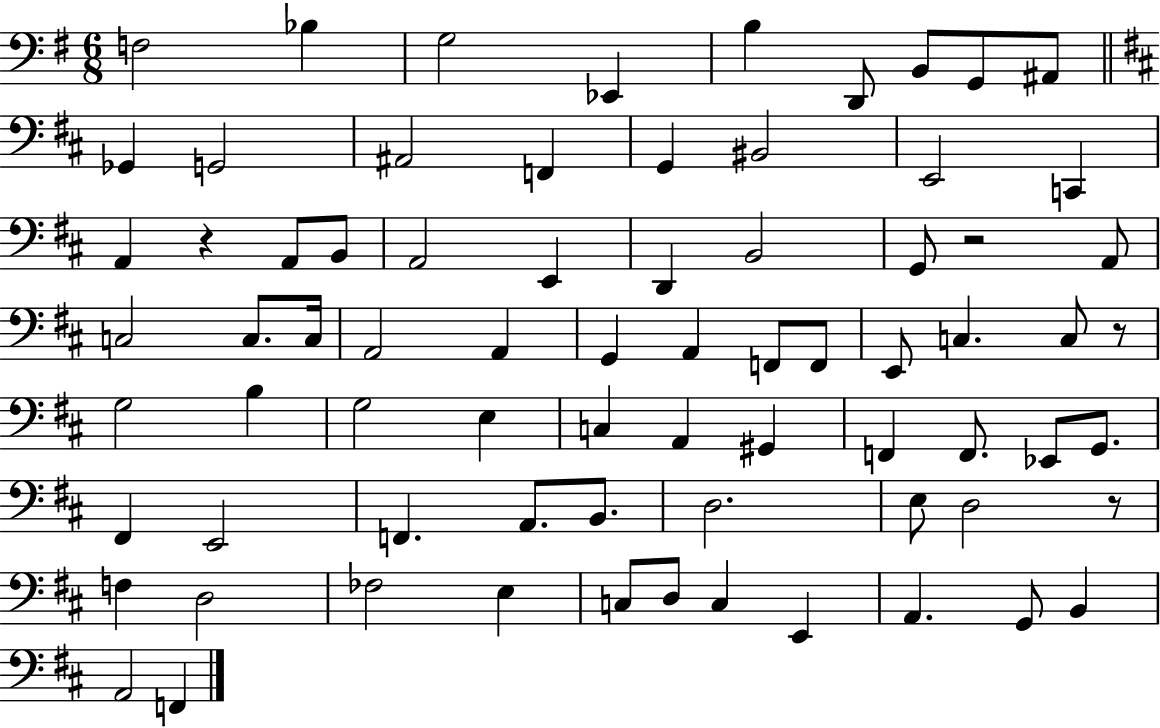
{
  \clef bass
  \numericTimeSignature
  \time 6/8
  \key g \major
  f2 bes4 | g2 ees,4 | b4 d,8 b,8 g,8 ais,8 | \bar "||" \break \key d \major ges,4 g,2 | ais,2 f,4 | g,4 bis,2 | e,2 c,4 | \break a,4 r4 a,8 b,8 | a,2 e,4 | d,4 b,2 | g,8 r2 a,8 | \break c2 c8. c16 | a,2 a,4 | g,4 a,4 f,8 f,8 | e,8 c4. c8 r8 | \break g2 b4 | g2 e4 | c4 a,4 gis,4 | f,4 f,8. ees,8 g,8. | \break fis,4 e,2 | f,4. a,8. b,8. | d2. | e8 d2 r8 | \break f4 d2 | fes2 e4 | c8 d8 c4 e,4 | a,4. g,8 b,4 | \break a,2 f,4 | \bar "|."
}